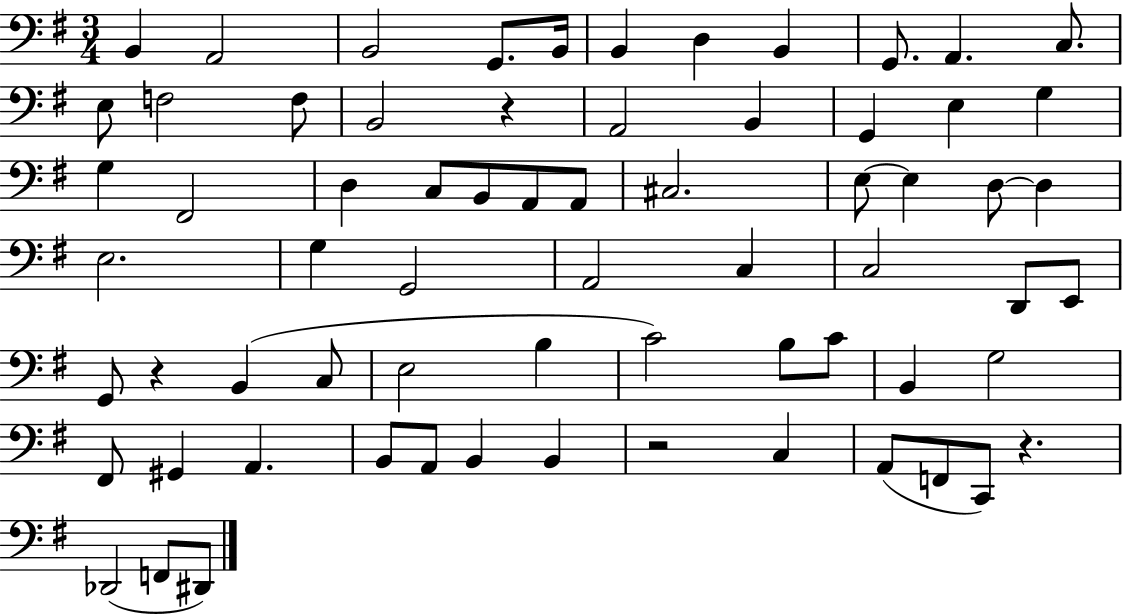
{
  \clef bass
  \numericTimeSignature
  \time 3/4
  \key g \major
  b,4 a,2 | b,2 g,8. b,16 | b,4 d4 b,4 | g,8. a,4. c8. | \break e8 f2 f8 | b,2 r4 | a,2 b,4 | g,4 e4 g4 | \break g4 fis,2 | d4 c8 b,8 a,8 a,8 | cis2. | e8~ e4 d8~ d4 | \break e2. | g4 g,2 | a,2 c4 | c2 d,8 e,8 | \break g,8 r4 b,4( c8 | e2 b4 | c'2) b8 c'8 | b,4 g2 | \break fis,8 gis,4 a,4. | b,8 a,8 b,4 b,4 | r2 c4 | a,8( f,8 c,8) r4. | \break des,2( f,8 dis,8) | \bar "|."
}